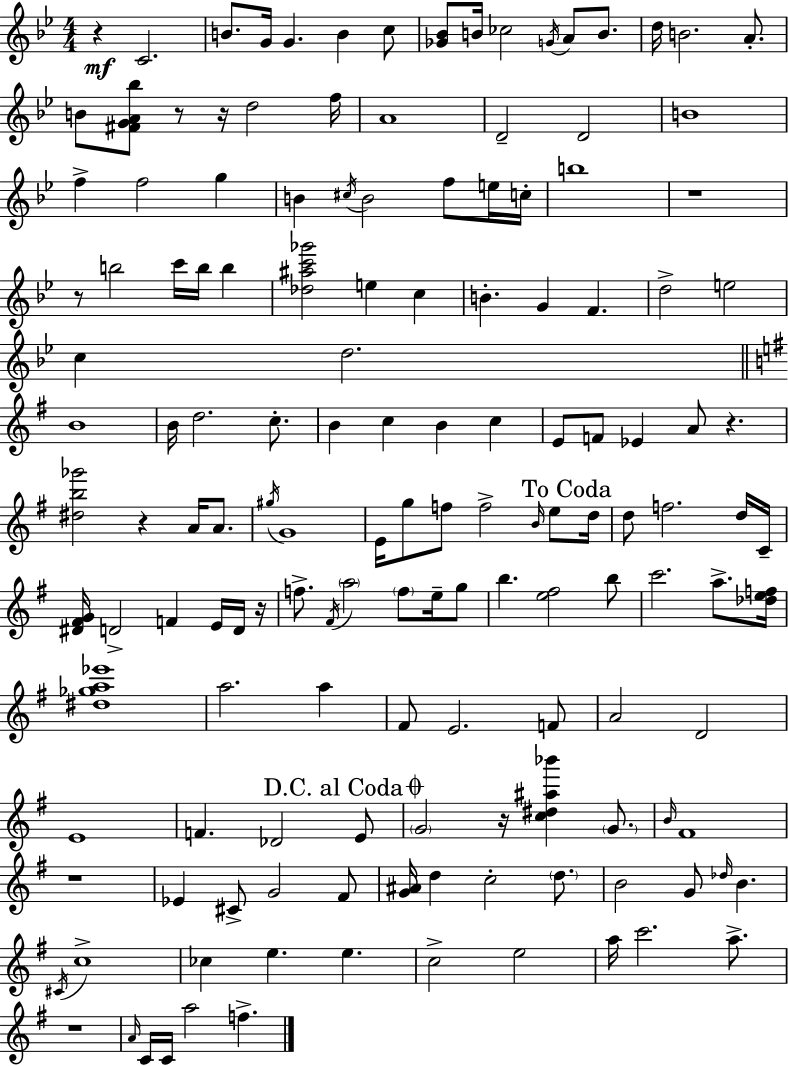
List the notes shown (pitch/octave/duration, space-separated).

R/q C4/h. B4/e. G4/s G4/q. B4/q C5/e [Gb4,Bb4]/e B4/s Cb5/h {G4/s} A4/e B4/e. D5/s B4/h. A4/e. B4/e [F#4,G4,A4,Bb5]/e R/e R/s D5/h F5/s A4/w D4/h D4/h B4/w F5/q F5/h G5/q B4/q {C#5/s} B4/h F5/e E5/s C5/s B5/w R/w R/e B5/h C6/s B5/s B5/q [Db5,A#5,C6,Gb6]/h E5/q C5/q B4/q. G4/q F4/q. D5/h E5/h C5/q D5/h. B4/w B4/s D5/h. C5/e. B4/q C5/q B4/q C5/q E4/e F4/e Eb4/q A4/e R/q. [D#5,B5,Gb6]/h R/q A4/s A4/e. {G#5/s} G4/w E4/s G5/e F5/e F5/h {B4/s} E5/e D5/s D5/e F5/h. D5/s C4/s [D#4,F#4,G4]/s D4/h F4/q E4/s D4/s R/s F5/e. {F#4/s} A5/h F5/e E5/s G5/e B5/q. [E5,F#5]/h B5/e C6/h. A5/e. [Db5,E5,F5]/s [D#5,Gb5,A5,Eb6]/w A5/h. A5/q F#4/e E4/h. F4/e A4/h D4/h E4/w F4/q. Db4/h E4/e G4/h R/s [C5,D#5,A#5,Bb6]/q G4/e. {B4/s} F#4/w R/w Eb4/q C#4/e G4/h F#4/e [G4,A#4]/s D5/q C5/h D5/e. B4/h G4/e {Db5/s} B4/q. {C#4/s} C5/w Cb5/q E5/q. E5/q. C5/h E5/h A5/s C6/h. A5/e. R/w {A4/s} C4/s C4/s A5/h F5/q.